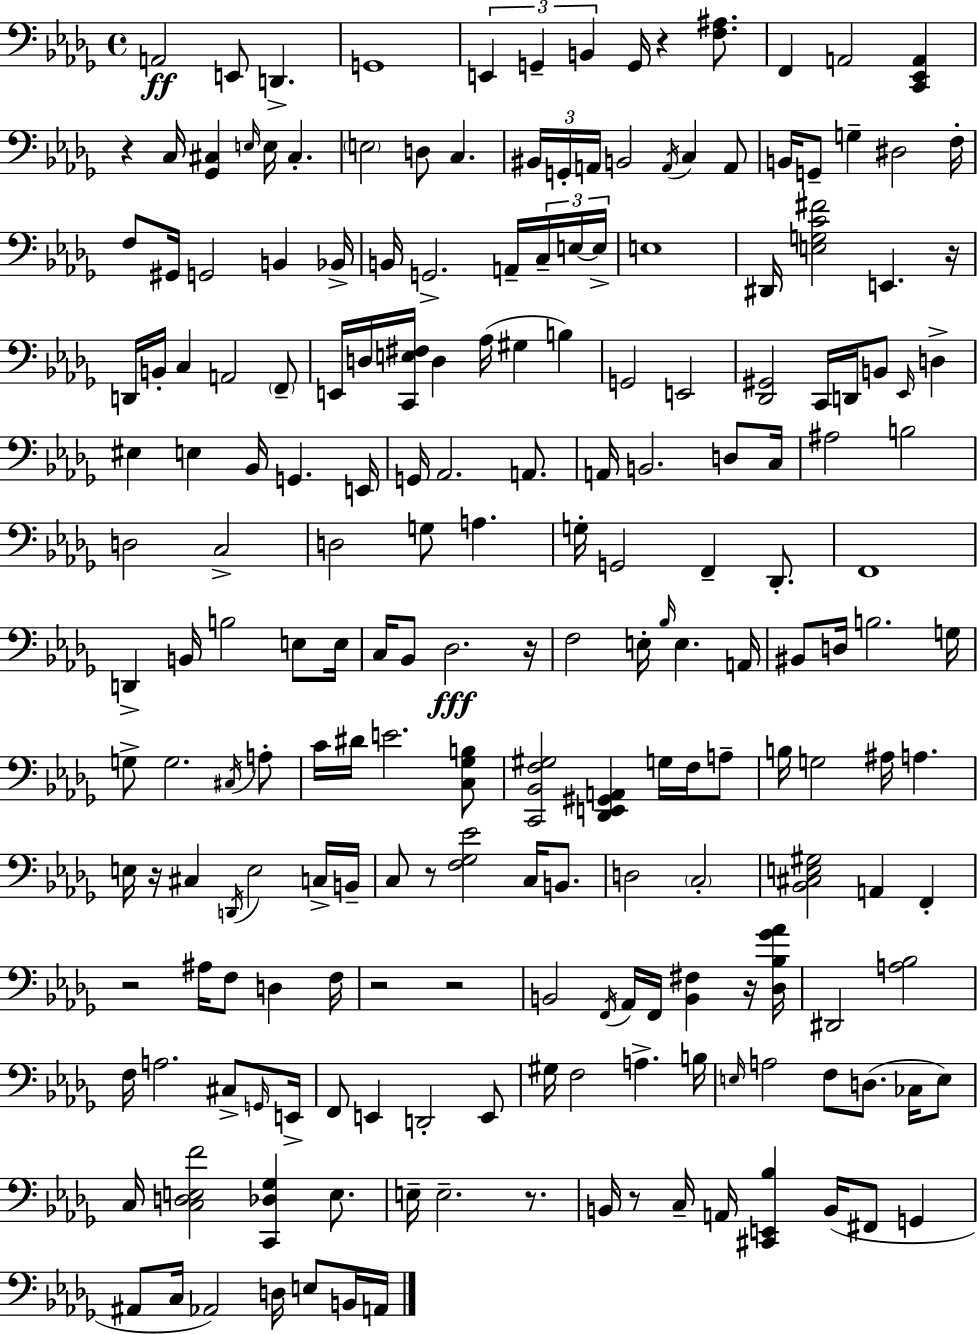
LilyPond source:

{
  \clef bass
  \time 4/4
  \defaultTimeSignature
  \key bes \minor
  a,2\ff e,8 d,4.-> | g,1 | \tuplet 3/2 { e,4 g,4-- b,4 } g,16 r4 <f ais>8. | f,4 a,2 <c, ees, a,>4 | \break r4 c16 <ges, cis>4 \grace { e16 } e16 cis4.-. | \parenthesize e2 d8 c4. | \tuplet 3/2 { bis,16 g,16-. a,16 } b,2 \acciaccatura { a,16 } c4 a,8 | b,16 g,8-- g4-- dis2 f16-. | \break f8 gis,16 g,2 b,4 bes,16-> | b,16 g,2.-> a,16-- \tuplet 3/2 { c16-- e16~ e16-> } | e1 | dis,16 <e g c' fis'>2 e,4. r16 | \break d,16 b,16-. c4 a,2 \parenthesize f,8-- | e,16 d16 <c, e fis>16 d4 aes16( gis4 b4) | g,2 e,2 | <des, gis,>2 c,16 d,16 b,8 \grace { ees,16 } d4-> | \break eis4 e4 bes,16 g,4. e,16 | g,16 aes,2. a,8. | a,16 b,2. d8 c16 | ais2 b2 | \break d2 c2-> | d2 g8 a4. | g16-. g,2 f,4-- des,8.-. | f,1 | \break d,4-> b,16 b2 e8 e16 | c16 bes,8 des2.\fff r16 | f2 e16-. \grace { bes16 } e4. a,16 | bis,8 d16 b2. g16 | \break g8-> g2. \acciaccatura { cis16 } a8-. | c'16 dis'16 e'2. <c ges b>8 | <c, bes, f gis>2 <des, e, gis, a,>4 g16 f16 a8-- | b16 g2 ais16 a4. | \break e16 r16 cis4 \acciaccatura { d,16 } e2 c16-> b,16-- | c8 r8 <f ges ees'>2 c16 b,8. | d2 \parenthesize c2-. | <bes, cis e gis>2 a,4 f,4-. | \break r2 ais16 f8 d4 f16 | r2 r2 | b,2 \acciaccatura { f,16 } aes,16 f,16 <b, fis>4 r16 <des bes ges' aes'>16 | dis,2 <a bes>2 | \break f16 a2. cis8-> \grace { g,16 } e,16-> | f,8 e,4 d,2-. e,8 | gis16 f2 a4.-> b16 | \grace { e16 } a2 f8 d8.( ces16 e8) | \break c16 <c d e f'>2 <c, des ges>4 e8. | e16-- e2.-- r8. | b,16 r8 c16-- a,16 <cis, e, bes>4 b,16( fis,8 g,4 | ais,8 c16 aes,2) d16 e8 b,16 a,16 | \break \bar "|."
}